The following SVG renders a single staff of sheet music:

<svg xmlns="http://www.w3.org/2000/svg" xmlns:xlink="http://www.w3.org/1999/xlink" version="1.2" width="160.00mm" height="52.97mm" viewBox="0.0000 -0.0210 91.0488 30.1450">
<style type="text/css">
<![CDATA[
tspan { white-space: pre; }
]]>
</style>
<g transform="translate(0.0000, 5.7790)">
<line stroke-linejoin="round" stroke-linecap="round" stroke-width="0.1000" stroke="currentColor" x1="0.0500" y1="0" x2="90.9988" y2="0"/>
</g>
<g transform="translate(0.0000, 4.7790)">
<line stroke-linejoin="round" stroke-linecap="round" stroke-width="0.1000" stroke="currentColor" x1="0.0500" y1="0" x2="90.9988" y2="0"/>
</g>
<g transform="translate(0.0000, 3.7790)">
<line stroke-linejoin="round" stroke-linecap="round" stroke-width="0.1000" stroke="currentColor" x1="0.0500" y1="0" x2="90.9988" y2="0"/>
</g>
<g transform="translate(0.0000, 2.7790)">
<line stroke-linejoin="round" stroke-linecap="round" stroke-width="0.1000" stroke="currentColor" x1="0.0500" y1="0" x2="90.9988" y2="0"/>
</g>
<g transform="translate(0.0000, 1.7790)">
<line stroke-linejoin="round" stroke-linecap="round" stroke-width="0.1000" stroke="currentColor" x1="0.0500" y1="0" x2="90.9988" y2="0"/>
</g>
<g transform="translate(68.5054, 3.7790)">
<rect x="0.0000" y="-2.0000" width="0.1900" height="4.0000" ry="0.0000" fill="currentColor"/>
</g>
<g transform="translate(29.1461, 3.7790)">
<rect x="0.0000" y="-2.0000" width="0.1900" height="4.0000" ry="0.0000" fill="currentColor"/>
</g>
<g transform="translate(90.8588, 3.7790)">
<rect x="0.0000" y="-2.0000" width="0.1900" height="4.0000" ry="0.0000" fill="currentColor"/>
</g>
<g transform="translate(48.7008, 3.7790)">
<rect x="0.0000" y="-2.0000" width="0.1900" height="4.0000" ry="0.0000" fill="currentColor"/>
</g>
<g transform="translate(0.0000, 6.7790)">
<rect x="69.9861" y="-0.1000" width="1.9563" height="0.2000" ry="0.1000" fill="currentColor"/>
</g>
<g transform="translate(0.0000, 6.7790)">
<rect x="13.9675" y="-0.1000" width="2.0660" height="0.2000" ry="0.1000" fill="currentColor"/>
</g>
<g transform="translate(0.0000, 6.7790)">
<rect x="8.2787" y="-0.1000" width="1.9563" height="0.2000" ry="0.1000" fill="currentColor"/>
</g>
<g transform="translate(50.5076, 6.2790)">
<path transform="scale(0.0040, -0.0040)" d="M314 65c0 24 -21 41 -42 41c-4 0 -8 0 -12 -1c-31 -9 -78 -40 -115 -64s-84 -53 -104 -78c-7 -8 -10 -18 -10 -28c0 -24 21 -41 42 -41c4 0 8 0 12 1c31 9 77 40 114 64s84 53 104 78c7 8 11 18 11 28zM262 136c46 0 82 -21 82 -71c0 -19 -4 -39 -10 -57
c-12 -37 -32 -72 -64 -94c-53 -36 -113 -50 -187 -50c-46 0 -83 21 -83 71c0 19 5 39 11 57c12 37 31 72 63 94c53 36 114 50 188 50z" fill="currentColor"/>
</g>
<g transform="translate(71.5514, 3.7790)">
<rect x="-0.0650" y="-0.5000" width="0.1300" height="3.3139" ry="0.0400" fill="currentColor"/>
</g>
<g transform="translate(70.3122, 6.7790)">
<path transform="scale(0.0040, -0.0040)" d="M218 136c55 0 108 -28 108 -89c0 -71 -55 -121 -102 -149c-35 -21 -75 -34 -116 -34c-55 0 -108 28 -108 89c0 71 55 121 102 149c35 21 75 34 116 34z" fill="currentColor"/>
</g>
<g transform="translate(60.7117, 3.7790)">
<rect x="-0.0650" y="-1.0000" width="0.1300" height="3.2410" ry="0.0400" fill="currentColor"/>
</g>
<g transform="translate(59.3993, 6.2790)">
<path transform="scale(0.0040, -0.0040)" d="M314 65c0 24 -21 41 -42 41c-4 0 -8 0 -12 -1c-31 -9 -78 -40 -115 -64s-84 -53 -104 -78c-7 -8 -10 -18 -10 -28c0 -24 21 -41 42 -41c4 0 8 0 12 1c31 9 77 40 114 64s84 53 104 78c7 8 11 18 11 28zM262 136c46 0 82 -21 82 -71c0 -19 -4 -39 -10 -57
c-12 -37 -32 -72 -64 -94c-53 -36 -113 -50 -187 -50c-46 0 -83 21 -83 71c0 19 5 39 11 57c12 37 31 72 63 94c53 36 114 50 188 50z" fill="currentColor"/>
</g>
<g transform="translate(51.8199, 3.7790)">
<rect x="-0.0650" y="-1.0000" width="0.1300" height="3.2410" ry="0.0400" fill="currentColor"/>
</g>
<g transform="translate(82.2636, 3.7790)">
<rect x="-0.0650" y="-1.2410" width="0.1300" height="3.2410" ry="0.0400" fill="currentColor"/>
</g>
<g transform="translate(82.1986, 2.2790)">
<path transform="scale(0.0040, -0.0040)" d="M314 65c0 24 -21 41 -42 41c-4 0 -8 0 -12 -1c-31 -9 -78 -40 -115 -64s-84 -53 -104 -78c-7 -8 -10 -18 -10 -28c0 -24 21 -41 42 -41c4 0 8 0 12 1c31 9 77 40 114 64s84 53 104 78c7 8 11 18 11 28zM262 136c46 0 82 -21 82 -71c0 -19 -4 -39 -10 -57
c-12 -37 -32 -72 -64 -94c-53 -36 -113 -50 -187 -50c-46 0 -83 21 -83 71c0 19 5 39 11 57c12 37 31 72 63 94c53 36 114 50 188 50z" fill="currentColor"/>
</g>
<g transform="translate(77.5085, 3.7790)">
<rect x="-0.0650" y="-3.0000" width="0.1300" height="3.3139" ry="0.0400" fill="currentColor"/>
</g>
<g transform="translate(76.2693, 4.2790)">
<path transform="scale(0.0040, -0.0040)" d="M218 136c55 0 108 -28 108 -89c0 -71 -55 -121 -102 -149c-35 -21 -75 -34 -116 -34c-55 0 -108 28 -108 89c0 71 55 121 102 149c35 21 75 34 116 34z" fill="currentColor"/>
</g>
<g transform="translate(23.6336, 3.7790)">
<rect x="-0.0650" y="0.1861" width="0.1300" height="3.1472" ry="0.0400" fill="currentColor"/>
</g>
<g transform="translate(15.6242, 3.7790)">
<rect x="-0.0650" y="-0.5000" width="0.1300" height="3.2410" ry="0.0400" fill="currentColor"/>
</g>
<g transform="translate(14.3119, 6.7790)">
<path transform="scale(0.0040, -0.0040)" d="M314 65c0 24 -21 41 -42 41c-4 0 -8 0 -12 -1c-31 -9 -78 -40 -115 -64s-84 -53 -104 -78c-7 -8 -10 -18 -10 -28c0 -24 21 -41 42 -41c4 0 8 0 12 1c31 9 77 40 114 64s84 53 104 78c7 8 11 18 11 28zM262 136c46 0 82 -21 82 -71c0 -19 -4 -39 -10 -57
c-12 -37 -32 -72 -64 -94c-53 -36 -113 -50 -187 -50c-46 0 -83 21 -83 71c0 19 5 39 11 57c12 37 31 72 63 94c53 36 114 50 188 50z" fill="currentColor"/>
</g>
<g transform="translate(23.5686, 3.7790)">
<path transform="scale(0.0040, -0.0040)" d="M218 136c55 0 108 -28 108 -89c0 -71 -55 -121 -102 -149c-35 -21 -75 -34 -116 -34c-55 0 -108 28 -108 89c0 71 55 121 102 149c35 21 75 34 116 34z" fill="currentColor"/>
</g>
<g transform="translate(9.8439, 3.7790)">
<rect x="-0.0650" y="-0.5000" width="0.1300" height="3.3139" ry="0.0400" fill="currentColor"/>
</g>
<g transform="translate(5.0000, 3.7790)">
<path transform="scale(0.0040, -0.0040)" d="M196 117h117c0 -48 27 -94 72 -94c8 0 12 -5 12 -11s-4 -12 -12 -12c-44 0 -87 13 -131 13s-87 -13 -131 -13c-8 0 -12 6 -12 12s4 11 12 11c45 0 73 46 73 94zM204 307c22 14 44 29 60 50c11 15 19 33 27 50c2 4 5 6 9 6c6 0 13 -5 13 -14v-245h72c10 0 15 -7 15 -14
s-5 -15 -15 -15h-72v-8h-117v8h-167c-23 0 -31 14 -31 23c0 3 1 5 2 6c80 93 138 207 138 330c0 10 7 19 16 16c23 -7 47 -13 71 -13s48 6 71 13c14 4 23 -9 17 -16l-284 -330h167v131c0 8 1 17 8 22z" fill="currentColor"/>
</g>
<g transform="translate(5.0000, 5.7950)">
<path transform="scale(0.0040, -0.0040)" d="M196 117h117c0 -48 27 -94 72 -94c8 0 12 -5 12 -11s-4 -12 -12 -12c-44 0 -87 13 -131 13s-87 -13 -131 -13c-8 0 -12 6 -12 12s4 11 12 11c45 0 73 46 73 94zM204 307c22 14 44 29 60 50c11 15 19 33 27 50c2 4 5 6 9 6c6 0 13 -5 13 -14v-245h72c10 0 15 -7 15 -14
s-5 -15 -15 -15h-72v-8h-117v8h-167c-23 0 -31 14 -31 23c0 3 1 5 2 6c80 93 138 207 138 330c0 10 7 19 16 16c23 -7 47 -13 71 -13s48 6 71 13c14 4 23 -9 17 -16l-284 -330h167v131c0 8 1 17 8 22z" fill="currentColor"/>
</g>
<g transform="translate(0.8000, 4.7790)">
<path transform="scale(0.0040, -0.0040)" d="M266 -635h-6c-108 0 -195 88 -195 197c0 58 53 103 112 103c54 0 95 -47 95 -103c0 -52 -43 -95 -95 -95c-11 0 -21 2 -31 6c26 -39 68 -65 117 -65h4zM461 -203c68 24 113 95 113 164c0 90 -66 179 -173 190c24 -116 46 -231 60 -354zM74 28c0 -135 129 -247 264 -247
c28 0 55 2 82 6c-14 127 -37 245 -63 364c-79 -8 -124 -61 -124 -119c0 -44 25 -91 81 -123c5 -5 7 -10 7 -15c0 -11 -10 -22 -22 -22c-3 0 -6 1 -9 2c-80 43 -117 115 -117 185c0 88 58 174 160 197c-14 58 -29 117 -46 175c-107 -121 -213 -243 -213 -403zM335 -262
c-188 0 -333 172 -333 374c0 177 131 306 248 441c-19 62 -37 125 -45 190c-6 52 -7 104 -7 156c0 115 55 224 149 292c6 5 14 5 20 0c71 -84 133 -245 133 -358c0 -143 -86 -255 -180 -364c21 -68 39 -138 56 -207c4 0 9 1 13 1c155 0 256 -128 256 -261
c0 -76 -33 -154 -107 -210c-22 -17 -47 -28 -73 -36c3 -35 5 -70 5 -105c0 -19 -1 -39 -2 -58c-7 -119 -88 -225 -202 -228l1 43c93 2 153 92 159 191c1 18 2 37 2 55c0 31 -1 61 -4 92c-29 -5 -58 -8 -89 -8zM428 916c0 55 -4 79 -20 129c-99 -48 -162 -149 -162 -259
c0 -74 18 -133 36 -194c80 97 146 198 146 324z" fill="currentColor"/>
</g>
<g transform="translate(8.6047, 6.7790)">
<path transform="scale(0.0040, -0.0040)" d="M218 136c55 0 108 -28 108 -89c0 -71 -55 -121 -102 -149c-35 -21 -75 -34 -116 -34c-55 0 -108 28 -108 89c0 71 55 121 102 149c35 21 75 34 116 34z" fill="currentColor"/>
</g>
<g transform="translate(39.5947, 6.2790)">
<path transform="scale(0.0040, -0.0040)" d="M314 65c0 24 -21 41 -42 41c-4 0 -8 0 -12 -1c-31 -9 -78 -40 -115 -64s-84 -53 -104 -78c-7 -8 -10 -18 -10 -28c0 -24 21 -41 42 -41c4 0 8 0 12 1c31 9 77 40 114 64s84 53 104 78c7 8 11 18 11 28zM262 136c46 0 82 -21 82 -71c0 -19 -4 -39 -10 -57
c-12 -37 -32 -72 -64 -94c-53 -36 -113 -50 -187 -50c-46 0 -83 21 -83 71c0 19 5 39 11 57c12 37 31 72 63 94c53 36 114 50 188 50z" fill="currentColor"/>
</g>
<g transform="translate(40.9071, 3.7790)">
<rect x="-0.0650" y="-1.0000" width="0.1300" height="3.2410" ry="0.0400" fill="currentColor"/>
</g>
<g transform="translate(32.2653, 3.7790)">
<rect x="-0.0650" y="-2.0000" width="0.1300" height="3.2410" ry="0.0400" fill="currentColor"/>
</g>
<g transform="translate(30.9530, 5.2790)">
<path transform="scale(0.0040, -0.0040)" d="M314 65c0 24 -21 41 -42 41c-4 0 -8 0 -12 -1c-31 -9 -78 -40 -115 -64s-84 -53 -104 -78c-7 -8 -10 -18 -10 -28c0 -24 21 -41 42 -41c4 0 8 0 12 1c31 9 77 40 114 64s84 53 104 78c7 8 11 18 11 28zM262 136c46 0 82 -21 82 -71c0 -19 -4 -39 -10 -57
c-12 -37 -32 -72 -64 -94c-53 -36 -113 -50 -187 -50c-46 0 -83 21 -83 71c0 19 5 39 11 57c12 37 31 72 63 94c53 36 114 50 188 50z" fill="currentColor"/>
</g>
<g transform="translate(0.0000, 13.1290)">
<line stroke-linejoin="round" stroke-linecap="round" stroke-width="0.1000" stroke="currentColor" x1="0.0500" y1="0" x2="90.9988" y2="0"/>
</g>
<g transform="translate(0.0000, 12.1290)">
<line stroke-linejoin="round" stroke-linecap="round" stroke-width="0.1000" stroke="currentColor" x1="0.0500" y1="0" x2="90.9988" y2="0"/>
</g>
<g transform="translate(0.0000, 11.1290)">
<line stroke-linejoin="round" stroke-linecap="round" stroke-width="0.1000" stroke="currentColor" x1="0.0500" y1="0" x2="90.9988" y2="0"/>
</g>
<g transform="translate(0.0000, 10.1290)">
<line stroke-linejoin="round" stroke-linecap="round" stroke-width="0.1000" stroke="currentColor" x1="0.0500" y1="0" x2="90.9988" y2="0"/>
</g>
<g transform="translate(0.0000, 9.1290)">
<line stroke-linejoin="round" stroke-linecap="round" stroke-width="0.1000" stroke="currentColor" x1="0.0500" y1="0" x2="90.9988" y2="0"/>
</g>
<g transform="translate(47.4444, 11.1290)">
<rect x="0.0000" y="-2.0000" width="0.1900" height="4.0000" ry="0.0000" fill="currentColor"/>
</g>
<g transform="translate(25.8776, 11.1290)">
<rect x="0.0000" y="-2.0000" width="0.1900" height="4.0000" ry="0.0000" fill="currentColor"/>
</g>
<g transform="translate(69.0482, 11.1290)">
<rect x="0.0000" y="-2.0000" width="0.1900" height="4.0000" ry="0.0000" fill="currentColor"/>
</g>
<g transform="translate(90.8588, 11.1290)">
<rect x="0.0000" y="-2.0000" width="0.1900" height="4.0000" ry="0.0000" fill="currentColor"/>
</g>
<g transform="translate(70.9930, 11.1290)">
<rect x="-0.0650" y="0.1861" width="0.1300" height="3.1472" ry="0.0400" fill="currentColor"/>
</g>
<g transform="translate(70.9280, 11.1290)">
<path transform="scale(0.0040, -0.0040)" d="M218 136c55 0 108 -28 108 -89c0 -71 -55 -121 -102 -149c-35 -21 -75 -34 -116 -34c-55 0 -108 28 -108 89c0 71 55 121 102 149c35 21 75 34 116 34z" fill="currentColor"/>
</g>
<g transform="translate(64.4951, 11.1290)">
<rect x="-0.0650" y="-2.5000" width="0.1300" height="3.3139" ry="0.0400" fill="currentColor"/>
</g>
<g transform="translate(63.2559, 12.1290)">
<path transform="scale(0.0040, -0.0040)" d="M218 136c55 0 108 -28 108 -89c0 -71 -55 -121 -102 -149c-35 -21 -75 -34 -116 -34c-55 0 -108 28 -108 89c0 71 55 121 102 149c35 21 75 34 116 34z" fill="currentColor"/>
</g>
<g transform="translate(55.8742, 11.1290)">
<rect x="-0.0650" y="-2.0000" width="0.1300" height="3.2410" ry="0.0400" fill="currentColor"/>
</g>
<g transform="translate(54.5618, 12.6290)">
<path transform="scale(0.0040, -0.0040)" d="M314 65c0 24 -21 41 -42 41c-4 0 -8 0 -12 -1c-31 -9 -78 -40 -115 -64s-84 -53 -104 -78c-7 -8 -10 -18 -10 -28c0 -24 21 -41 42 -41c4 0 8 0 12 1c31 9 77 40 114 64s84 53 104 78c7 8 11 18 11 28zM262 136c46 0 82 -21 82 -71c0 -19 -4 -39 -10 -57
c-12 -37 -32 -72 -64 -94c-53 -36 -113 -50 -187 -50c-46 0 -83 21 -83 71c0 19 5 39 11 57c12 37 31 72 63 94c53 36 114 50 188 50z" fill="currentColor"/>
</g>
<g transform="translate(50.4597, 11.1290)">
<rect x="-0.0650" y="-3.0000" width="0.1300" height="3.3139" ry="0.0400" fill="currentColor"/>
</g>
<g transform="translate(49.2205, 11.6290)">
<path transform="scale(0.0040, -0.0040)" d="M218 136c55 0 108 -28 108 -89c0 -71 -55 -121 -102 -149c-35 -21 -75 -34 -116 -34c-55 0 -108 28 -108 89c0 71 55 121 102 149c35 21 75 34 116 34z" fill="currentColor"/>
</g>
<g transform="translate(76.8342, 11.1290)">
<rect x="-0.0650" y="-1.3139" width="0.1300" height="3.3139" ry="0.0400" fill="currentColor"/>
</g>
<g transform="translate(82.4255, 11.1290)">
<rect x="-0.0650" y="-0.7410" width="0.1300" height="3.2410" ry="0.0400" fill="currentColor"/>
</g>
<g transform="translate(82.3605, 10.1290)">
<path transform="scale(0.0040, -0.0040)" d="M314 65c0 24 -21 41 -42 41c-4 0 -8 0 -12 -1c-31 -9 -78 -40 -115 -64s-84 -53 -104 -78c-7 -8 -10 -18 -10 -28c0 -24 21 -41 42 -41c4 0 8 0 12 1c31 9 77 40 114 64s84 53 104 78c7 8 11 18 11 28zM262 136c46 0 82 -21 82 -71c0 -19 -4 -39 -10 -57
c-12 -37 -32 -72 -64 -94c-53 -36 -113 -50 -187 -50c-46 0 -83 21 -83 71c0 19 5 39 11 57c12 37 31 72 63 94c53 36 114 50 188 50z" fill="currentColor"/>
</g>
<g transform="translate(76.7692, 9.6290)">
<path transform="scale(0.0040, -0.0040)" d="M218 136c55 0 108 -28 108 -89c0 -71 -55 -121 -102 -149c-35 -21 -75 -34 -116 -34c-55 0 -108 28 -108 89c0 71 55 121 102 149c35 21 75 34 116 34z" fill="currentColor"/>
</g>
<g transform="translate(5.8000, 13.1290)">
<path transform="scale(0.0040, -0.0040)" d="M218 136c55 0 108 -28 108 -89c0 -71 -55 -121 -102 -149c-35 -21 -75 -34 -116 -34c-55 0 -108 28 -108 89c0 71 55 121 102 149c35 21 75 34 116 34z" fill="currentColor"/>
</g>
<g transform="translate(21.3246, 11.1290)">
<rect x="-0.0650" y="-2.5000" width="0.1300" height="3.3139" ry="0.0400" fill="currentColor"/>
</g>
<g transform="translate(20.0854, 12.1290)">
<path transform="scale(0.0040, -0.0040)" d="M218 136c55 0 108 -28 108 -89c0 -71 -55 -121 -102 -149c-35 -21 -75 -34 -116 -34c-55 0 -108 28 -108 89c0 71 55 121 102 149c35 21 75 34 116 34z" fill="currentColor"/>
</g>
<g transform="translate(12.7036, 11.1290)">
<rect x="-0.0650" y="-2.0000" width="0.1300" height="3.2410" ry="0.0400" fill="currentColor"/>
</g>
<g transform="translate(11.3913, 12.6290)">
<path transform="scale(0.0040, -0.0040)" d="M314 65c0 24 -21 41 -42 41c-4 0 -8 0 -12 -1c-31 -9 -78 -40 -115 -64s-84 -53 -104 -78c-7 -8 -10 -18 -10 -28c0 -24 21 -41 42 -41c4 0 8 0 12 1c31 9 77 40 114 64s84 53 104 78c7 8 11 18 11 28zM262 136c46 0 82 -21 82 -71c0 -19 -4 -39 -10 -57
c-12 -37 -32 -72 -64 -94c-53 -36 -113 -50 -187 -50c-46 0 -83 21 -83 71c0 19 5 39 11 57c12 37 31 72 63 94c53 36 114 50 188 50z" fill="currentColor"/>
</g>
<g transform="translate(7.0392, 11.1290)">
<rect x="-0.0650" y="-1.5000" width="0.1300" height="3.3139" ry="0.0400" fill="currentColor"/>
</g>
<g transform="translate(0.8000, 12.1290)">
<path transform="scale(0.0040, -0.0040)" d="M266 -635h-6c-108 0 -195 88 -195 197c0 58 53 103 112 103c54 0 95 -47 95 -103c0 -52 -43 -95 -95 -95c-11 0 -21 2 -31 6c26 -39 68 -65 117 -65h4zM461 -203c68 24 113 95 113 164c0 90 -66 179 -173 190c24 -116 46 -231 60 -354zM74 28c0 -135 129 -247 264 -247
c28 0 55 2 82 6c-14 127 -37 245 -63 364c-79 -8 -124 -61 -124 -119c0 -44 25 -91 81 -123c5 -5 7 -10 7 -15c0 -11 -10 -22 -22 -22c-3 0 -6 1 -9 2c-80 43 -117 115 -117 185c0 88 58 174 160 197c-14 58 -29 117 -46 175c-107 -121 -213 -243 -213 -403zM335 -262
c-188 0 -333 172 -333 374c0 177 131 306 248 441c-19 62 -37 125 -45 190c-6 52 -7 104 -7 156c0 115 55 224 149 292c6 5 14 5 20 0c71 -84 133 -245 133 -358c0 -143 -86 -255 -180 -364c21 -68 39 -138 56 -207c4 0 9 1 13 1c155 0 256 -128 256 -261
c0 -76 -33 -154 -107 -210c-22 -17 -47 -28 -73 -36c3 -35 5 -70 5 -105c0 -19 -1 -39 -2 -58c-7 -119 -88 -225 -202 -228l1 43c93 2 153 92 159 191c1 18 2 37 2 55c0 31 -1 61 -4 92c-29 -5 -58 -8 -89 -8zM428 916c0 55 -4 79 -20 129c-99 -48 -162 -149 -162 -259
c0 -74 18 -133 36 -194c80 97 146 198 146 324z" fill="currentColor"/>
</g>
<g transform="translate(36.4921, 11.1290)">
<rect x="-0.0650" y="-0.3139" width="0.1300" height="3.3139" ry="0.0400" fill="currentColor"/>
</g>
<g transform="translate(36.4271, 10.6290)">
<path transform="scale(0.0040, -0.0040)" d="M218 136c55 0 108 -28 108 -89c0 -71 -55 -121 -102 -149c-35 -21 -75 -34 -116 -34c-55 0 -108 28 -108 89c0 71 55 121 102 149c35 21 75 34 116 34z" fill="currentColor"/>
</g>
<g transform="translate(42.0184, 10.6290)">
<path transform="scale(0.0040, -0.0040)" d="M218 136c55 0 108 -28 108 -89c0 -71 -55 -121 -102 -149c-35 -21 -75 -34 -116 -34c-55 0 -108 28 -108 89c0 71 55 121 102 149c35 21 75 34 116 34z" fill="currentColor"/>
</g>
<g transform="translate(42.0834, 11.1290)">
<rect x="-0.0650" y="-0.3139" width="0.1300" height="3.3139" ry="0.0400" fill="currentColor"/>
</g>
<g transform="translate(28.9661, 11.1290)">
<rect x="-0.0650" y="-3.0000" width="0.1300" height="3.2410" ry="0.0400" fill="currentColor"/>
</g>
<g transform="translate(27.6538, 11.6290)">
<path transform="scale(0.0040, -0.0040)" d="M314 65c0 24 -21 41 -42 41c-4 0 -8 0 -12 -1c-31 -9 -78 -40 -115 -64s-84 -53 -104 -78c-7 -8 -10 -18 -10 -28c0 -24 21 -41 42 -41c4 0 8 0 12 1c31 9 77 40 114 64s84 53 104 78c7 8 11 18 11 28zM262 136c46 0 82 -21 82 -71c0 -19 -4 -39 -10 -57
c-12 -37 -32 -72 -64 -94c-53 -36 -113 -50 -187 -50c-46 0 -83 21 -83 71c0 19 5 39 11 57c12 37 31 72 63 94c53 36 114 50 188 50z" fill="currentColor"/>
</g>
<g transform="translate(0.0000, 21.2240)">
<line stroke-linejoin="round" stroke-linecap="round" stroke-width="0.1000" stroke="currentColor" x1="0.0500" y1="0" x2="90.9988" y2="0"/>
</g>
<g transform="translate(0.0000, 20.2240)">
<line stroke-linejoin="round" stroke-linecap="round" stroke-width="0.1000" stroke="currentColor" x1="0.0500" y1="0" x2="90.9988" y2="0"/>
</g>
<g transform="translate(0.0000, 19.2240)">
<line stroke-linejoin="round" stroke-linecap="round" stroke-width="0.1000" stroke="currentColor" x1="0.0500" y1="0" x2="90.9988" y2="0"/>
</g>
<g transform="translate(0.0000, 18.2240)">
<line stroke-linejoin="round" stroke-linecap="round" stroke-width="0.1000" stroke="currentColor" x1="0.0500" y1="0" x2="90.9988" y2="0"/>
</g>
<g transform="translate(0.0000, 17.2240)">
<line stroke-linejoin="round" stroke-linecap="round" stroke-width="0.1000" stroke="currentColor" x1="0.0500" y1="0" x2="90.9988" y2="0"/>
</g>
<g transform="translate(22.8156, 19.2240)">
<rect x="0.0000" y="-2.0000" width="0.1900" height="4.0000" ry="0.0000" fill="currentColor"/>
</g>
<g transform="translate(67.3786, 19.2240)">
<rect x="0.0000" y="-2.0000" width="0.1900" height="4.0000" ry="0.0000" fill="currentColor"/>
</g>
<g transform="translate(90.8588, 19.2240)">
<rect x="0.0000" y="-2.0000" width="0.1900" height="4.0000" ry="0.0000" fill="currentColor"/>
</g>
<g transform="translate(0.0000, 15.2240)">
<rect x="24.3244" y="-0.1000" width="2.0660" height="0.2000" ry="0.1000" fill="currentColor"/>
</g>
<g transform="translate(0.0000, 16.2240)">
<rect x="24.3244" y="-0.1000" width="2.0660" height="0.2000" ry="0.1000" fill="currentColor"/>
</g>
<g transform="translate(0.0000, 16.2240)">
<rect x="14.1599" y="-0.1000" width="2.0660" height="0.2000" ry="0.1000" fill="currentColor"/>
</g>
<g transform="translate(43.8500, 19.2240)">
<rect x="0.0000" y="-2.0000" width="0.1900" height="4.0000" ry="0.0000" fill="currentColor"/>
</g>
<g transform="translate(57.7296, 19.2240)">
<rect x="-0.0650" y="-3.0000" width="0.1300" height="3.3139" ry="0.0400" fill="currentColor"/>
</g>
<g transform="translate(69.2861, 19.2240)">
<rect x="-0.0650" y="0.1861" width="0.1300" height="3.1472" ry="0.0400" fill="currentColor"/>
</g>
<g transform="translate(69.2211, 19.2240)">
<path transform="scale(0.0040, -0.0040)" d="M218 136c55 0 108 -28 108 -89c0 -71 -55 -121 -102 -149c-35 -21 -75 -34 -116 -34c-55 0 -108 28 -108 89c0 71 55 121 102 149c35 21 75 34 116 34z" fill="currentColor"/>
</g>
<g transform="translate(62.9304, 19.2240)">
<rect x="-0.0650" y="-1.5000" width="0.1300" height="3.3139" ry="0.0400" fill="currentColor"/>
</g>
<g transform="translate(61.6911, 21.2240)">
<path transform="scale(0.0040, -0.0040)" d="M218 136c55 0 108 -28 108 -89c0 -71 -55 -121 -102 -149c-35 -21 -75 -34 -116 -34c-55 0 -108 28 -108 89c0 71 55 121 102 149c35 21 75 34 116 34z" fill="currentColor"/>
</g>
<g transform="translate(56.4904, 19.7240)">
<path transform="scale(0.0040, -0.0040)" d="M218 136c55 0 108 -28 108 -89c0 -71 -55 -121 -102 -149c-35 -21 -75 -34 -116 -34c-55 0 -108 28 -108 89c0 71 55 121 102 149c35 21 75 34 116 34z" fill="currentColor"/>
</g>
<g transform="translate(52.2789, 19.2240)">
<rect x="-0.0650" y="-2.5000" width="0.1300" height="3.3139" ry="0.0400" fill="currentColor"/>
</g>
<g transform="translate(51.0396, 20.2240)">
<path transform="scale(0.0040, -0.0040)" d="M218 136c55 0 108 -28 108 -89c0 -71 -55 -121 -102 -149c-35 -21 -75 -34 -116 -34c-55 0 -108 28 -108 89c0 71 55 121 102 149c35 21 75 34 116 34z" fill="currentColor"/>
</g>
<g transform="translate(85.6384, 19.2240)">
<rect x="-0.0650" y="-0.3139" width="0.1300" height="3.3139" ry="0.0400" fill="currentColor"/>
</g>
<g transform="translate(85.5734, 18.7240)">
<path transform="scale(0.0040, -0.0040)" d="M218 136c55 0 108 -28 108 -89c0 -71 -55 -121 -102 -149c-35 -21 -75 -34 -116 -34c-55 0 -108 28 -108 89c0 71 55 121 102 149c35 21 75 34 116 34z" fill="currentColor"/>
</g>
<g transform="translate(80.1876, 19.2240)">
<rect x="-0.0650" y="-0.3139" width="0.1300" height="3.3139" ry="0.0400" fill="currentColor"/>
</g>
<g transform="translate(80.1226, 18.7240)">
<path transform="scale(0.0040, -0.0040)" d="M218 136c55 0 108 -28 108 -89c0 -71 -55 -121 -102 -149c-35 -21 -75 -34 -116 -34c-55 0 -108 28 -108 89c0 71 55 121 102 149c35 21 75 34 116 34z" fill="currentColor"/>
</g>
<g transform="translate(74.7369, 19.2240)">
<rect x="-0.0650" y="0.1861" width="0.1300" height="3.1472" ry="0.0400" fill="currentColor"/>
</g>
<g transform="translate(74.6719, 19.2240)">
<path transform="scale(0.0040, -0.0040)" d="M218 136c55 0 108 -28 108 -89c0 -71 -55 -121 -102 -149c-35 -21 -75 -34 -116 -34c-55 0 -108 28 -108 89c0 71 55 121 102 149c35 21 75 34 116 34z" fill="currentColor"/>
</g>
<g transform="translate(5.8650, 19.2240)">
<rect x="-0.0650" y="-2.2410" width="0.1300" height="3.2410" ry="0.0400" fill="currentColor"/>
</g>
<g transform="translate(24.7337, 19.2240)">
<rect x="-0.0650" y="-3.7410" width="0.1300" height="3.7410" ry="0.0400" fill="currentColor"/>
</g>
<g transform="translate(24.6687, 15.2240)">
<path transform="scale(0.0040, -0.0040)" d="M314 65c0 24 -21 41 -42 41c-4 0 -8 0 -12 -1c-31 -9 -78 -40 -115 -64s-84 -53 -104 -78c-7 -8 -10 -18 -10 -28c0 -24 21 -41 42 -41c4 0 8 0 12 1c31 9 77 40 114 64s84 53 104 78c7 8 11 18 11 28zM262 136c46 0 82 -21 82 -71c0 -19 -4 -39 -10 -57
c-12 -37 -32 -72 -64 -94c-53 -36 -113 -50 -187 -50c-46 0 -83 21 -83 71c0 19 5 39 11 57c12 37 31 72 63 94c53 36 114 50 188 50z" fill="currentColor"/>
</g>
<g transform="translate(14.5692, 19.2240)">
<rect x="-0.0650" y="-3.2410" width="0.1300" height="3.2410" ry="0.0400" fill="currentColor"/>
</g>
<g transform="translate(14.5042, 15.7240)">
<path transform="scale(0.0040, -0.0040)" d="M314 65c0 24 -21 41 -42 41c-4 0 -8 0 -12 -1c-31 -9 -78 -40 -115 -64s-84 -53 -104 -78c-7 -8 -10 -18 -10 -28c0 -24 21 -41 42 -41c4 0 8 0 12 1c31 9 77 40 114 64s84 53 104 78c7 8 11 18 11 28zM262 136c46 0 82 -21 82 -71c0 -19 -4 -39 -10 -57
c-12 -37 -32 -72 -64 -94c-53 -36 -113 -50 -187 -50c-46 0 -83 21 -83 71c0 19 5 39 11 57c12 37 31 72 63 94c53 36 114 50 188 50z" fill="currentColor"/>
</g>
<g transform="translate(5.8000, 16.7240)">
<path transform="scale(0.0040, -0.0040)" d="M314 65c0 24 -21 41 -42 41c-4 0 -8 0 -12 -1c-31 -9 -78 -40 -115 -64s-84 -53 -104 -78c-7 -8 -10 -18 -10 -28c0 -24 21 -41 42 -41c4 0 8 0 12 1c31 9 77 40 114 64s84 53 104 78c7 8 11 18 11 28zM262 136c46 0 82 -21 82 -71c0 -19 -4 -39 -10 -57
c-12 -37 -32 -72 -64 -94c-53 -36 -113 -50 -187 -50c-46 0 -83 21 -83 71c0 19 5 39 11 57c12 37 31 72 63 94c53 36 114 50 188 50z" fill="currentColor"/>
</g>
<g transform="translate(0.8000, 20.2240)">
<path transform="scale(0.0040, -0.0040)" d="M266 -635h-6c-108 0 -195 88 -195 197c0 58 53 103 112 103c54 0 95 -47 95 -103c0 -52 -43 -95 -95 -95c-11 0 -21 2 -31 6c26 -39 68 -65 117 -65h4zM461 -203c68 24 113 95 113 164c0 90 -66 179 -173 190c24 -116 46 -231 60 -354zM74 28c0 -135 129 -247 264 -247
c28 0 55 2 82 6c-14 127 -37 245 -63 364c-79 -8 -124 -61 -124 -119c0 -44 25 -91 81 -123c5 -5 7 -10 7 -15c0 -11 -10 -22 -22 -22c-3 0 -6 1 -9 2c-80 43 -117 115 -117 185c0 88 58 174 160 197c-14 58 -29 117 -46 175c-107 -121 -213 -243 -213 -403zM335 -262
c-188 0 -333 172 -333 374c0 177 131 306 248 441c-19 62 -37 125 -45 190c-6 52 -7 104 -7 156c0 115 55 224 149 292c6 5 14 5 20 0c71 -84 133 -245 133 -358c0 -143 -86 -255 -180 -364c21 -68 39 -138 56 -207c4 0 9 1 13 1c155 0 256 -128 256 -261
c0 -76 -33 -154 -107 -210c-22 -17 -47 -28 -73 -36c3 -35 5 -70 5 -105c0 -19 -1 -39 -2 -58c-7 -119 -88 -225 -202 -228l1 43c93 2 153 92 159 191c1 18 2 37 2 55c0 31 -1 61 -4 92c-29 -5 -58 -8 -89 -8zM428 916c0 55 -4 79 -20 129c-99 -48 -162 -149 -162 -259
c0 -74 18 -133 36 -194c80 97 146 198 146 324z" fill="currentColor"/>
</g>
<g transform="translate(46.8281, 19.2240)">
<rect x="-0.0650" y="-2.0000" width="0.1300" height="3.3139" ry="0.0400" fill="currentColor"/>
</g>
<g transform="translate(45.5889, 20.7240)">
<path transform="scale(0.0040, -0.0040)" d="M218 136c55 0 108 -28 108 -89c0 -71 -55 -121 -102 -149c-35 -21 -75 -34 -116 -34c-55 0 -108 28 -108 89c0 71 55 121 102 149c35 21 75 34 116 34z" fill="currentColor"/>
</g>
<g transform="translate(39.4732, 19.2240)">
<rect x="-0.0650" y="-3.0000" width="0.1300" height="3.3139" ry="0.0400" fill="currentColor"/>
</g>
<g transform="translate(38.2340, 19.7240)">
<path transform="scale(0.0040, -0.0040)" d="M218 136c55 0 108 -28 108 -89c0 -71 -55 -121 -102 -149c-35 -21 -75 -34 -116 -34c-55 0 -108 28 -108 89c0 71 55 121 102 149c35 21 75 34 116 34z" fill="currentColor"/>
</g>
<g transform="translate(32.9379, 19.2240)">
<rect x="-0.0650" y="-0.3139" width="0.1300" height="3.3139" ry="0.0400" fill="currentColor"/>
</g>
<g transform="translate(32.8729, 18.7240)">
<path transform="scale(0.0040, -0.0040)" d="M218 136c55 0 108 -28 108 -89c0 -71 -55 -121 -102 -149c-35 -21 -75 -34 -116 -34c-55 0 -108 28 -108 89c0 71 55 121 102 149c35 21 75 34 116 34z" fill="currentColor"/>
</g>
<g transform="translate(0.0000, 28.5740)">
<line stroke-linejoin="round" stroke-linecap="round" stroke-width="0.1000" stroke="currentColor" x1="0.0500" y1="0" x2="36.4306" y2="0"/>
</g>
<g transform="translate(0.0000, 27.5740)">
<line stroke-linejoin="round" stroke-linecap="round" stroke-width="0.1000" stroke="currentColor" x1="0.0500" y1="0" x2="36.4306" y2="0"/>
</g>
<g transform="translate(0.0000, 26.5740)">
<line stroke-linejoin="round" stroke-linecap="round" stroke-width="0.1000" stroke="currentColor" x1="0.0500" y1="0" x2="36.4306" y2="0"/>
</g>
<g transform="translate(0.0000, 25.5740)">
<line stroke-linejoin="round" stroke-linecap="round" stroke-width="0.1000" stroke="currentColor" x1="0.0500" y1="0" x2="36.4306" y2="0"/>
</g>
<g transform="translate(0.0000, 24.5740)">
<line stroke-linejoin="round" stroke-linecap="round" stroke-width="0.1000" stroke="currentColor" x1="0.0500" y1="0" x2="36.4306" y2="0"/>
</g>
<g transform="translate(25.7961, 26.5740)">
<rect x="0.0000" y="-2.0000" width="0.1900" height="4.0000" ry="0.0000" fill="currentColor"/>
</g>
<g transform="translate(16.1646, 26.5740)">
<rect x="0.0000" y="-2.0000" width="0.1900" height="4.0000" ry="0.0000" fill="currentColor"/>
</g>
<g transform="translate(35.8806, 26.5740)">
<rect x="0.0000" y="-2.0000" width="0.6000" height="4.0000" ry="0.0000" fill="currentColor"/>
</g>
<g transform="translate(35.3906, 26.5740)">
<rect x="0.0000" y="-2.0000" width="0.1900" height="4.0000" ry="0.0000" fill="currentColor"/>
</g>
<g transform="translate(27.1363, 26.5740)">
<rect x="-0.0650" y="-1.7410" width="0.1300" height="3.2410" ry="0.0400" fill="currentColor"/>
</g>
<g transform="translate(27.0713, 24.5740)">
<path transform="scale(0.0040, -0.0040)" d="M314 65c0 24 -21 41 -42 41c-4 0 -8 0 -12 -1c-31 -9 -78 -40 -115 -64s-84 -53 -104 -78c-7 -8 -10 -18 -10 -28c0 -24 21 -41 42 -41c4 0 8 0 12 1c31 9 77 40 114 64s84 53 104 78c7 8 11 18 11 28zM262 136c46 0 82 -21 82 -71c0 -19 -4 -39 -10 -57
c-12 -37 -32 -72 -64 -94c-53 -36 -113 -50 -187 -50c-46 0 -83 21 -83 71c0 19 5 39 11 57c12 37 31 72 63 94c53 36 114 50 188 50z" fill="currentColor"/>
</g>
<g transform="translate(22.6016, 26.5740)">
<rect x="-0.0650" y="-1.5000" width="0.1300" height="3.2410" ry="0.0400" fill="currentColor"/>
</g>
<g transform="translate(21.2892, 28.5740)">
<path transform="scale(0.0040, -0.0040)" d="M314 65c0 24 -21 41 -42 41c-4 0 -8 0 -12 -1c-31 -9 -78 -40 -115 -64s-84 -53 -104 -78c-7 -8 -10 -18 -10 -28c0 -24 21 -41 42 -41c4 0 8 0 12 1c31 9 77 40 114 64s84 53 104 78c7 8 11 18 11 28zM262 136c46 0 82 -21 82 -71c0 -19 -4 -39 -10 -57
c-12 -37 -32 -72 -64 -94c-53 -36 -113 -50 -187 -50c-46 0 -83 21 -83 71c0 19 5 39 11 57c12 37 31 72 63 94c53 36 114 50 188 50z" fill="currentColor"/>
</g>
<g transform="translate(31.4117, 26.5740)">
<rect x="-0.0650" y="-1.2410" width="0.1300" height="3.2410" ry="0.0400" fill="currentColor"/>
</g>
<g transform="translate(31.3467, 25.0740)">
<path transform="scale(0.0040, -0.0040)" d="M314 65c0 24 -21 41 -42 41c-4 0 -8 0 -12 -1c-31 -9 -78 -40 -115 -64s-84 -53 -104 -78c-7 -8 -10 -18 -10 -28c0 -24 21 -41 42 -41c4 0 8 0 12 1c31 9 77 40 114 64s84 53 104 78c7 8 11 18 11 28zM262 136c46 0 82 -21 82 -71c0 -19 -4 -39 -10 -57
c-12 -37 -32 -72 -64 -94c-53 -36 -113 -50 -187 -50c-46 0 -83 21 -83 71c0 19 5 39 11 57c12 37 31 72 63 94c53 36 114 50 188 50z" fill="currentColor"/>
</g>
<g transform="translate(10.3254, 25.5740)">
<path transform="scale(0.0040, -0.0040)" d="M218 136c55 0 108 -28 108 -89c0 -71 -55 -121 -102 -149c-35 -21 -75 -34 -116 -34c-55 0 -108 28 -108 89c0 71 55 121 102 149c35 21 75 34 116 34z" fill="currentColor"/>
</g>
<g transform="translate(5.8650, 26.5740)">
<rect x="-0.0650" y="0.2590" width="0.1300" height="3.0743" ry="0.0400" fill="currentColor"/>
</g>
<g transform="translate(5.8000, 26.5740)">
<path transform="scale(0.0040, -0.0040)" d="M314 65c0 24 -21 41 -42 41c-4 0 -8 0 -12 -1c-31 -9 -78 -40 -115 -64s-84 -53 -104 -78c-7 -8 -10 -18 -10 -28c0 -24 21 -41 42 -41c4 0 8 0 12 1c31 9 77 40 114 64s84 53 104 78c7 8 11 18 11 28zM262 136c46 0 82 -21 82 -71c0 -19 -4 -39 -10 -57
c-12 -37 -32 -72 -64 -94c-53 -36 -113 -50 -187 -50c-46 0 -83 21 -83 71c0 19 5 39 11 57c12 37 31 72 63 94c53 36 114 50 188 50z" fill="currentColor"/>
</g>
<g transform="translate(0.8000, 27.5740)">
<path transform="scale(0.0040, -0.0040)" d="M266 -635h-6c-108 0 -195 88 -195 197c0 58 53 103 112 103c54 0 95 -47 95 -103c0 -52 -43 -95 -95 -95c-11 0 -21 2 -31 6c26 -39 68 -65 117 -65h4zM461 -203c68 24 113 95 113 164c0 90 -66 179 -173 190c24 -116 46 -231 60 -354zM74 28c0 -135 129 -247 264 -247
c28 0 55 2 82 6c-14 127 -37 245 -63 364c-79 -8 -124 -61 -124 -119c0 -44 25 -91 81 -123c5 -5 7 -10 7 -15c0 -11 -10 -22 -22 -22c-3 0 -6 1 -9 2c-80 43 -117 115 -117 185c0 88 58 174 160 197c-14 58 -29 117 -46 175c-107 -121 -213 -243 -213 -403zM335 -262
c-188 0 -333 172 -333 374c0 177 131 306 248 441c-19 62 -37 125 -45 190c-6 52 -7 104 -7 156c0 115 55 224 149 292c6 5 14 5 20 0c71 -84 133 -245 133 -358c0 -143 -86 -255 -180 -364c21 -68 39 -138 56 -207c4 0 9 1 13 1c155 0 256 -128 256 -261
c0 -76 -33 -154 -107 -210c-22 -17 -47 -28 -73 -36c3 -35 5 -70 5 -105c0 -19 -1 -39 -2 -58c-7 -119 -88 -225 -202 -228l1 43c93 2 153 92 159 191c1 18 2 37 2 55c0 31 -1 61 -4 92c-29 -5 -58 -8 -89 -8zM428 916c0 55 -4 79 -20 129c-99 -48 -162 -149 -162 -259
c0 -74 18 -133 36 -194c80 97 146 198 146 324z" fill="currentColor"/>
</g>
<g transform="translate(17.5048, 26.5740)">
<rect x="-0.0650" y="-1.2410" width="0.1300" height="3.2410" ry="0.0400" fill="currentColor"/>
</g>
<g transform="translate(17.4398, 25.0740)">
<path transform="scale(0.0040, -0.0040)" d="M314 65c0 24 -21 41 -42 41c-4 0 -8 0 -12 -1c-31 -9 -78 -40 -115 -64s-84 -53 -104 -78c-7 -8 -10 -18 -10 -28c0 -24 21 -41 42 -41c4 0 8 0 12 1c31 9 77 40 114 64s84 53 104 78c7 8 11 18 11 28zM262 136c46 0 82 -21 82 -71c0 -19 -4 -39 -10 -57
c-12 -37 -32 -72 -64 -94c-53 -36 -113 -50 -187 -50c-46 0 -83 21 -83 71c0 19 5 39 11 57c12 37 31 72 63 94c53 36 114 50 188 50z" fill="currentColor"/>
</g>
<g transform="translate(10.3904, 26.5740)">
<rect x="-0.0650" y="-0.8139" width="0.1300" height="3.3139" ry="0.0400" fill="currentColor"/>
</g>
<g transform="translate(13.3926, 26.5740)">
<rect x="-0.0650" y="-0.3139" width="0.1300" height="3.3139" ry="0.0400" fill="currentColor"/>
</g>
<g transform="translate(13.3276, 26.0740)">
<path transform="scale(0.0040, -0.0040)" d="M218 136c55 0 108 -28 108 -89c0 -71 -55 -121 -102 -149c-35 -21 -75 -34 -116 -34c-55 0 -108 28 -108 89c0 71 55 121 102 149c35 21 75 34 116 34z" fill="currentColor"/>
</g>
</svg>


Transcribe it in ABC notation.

X:1
T:
M:4/4
L:1/8
K:C
C2 C4 B2 | F4 D4 | D4 D4 | C2 A2 e4 |
E2 F4 G2 | A4 c2 c2 | A2 F4 G2 | B2 e2 d4 |
g4 b4 | c'4 c2 A2 | F2 G2 A2 E2 | B2 B2 c2 c2 |
B4 d2 c2 | e4 E4 | f4 e4 |]